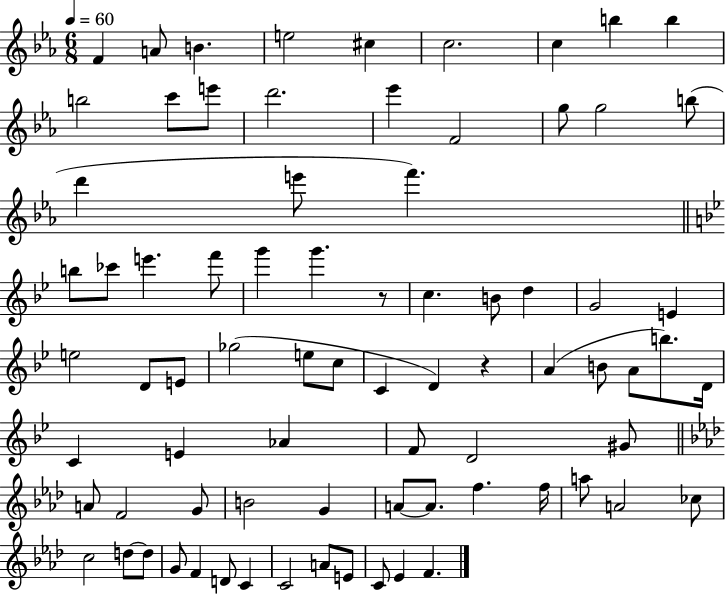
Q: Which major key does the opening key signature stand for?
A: Eb major